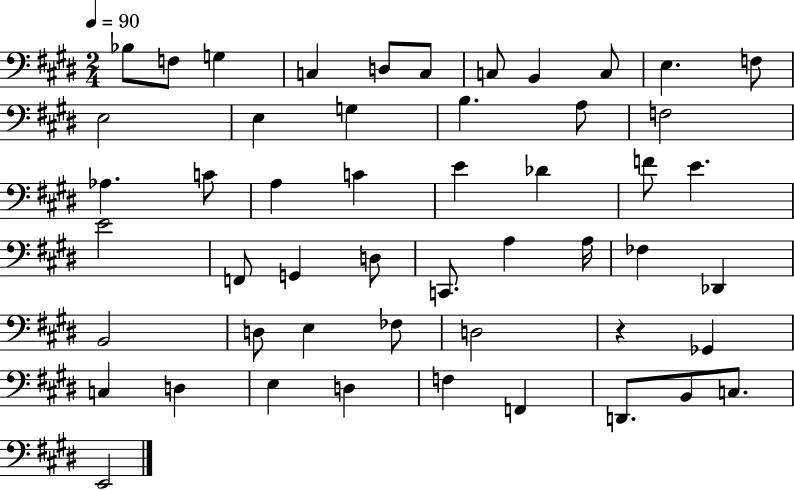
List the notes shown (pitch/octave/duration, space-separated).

Bb3/e F3/e G3/q C3/q D3/e C3/e C3/e B2/q C3/e E3/q. F3/e E3/h E3/q G3/q B3/q. A3/e F3/h Ab3/q. C4/e A3/q C4/q E4/q Db4/q F4/e E4/q. E4/h F2/e G2/q D3/e C2/e. A3/q A3/s Fb3/q Db2/q B2/h D3/e E3/q Fb3/e D3/h R/q Gb2/q C3/q D3/q E3/q D3/q F3/q F2/q D2/e. B2/e C3/e. E2/h